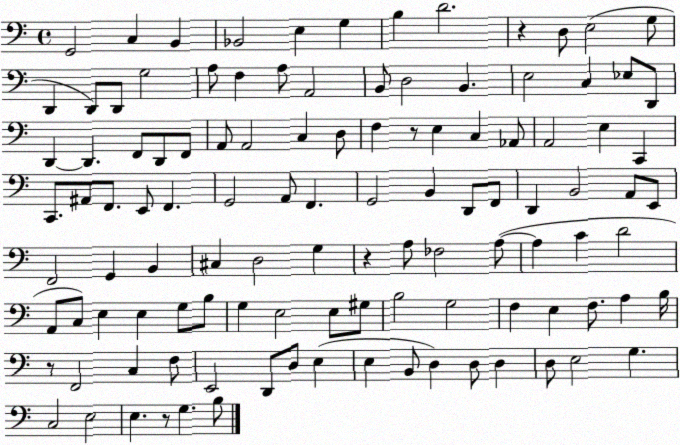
X:1
T:
M:C
L:1/8
K:C clef=bass
G,,4 C,2 B,,2 | _B,,4 E,2 G,2 | B,2 D6 | z2 D, (E,4 G, |
D,,2 D,,) D,, G,4 | A, F,2 A, A,,4 | B,, D,4 B,,3 | E,4 C,2 _E, D,, |
D,,2- D,,3 F,, D,, F,, | A,, A,,4 C,2 D, | F,2 z E,2 C,2 _A,, | A,,4 E,2 C,,2 |
C,,3/2 ^A,, F,,3/2 E,, F,,3 | G,,4 A,, F,,3 | G,,4 B,,2 D,, F,, | D,,2 B,,4 A,, E,, |
F,,4 G,,2 B,,2 | ^C,2 D,4 G,2 | z2 A, _F,4 (A,- | A,2 C2 D4 |
A,, C,) E,2 E,2 G, B, | G,2 E,4 E, ^G, | B,4 G,4 | F,2 E,2 F,3/2 A,2 B,/2 |
z F,,4 C,2 F, | E,,4 D,, D, (E,2 | E,2 B,, D,2) D, D,2 | D, E,4 G,3 |
C,4 E,4 | E,3 z G,3 B, |]